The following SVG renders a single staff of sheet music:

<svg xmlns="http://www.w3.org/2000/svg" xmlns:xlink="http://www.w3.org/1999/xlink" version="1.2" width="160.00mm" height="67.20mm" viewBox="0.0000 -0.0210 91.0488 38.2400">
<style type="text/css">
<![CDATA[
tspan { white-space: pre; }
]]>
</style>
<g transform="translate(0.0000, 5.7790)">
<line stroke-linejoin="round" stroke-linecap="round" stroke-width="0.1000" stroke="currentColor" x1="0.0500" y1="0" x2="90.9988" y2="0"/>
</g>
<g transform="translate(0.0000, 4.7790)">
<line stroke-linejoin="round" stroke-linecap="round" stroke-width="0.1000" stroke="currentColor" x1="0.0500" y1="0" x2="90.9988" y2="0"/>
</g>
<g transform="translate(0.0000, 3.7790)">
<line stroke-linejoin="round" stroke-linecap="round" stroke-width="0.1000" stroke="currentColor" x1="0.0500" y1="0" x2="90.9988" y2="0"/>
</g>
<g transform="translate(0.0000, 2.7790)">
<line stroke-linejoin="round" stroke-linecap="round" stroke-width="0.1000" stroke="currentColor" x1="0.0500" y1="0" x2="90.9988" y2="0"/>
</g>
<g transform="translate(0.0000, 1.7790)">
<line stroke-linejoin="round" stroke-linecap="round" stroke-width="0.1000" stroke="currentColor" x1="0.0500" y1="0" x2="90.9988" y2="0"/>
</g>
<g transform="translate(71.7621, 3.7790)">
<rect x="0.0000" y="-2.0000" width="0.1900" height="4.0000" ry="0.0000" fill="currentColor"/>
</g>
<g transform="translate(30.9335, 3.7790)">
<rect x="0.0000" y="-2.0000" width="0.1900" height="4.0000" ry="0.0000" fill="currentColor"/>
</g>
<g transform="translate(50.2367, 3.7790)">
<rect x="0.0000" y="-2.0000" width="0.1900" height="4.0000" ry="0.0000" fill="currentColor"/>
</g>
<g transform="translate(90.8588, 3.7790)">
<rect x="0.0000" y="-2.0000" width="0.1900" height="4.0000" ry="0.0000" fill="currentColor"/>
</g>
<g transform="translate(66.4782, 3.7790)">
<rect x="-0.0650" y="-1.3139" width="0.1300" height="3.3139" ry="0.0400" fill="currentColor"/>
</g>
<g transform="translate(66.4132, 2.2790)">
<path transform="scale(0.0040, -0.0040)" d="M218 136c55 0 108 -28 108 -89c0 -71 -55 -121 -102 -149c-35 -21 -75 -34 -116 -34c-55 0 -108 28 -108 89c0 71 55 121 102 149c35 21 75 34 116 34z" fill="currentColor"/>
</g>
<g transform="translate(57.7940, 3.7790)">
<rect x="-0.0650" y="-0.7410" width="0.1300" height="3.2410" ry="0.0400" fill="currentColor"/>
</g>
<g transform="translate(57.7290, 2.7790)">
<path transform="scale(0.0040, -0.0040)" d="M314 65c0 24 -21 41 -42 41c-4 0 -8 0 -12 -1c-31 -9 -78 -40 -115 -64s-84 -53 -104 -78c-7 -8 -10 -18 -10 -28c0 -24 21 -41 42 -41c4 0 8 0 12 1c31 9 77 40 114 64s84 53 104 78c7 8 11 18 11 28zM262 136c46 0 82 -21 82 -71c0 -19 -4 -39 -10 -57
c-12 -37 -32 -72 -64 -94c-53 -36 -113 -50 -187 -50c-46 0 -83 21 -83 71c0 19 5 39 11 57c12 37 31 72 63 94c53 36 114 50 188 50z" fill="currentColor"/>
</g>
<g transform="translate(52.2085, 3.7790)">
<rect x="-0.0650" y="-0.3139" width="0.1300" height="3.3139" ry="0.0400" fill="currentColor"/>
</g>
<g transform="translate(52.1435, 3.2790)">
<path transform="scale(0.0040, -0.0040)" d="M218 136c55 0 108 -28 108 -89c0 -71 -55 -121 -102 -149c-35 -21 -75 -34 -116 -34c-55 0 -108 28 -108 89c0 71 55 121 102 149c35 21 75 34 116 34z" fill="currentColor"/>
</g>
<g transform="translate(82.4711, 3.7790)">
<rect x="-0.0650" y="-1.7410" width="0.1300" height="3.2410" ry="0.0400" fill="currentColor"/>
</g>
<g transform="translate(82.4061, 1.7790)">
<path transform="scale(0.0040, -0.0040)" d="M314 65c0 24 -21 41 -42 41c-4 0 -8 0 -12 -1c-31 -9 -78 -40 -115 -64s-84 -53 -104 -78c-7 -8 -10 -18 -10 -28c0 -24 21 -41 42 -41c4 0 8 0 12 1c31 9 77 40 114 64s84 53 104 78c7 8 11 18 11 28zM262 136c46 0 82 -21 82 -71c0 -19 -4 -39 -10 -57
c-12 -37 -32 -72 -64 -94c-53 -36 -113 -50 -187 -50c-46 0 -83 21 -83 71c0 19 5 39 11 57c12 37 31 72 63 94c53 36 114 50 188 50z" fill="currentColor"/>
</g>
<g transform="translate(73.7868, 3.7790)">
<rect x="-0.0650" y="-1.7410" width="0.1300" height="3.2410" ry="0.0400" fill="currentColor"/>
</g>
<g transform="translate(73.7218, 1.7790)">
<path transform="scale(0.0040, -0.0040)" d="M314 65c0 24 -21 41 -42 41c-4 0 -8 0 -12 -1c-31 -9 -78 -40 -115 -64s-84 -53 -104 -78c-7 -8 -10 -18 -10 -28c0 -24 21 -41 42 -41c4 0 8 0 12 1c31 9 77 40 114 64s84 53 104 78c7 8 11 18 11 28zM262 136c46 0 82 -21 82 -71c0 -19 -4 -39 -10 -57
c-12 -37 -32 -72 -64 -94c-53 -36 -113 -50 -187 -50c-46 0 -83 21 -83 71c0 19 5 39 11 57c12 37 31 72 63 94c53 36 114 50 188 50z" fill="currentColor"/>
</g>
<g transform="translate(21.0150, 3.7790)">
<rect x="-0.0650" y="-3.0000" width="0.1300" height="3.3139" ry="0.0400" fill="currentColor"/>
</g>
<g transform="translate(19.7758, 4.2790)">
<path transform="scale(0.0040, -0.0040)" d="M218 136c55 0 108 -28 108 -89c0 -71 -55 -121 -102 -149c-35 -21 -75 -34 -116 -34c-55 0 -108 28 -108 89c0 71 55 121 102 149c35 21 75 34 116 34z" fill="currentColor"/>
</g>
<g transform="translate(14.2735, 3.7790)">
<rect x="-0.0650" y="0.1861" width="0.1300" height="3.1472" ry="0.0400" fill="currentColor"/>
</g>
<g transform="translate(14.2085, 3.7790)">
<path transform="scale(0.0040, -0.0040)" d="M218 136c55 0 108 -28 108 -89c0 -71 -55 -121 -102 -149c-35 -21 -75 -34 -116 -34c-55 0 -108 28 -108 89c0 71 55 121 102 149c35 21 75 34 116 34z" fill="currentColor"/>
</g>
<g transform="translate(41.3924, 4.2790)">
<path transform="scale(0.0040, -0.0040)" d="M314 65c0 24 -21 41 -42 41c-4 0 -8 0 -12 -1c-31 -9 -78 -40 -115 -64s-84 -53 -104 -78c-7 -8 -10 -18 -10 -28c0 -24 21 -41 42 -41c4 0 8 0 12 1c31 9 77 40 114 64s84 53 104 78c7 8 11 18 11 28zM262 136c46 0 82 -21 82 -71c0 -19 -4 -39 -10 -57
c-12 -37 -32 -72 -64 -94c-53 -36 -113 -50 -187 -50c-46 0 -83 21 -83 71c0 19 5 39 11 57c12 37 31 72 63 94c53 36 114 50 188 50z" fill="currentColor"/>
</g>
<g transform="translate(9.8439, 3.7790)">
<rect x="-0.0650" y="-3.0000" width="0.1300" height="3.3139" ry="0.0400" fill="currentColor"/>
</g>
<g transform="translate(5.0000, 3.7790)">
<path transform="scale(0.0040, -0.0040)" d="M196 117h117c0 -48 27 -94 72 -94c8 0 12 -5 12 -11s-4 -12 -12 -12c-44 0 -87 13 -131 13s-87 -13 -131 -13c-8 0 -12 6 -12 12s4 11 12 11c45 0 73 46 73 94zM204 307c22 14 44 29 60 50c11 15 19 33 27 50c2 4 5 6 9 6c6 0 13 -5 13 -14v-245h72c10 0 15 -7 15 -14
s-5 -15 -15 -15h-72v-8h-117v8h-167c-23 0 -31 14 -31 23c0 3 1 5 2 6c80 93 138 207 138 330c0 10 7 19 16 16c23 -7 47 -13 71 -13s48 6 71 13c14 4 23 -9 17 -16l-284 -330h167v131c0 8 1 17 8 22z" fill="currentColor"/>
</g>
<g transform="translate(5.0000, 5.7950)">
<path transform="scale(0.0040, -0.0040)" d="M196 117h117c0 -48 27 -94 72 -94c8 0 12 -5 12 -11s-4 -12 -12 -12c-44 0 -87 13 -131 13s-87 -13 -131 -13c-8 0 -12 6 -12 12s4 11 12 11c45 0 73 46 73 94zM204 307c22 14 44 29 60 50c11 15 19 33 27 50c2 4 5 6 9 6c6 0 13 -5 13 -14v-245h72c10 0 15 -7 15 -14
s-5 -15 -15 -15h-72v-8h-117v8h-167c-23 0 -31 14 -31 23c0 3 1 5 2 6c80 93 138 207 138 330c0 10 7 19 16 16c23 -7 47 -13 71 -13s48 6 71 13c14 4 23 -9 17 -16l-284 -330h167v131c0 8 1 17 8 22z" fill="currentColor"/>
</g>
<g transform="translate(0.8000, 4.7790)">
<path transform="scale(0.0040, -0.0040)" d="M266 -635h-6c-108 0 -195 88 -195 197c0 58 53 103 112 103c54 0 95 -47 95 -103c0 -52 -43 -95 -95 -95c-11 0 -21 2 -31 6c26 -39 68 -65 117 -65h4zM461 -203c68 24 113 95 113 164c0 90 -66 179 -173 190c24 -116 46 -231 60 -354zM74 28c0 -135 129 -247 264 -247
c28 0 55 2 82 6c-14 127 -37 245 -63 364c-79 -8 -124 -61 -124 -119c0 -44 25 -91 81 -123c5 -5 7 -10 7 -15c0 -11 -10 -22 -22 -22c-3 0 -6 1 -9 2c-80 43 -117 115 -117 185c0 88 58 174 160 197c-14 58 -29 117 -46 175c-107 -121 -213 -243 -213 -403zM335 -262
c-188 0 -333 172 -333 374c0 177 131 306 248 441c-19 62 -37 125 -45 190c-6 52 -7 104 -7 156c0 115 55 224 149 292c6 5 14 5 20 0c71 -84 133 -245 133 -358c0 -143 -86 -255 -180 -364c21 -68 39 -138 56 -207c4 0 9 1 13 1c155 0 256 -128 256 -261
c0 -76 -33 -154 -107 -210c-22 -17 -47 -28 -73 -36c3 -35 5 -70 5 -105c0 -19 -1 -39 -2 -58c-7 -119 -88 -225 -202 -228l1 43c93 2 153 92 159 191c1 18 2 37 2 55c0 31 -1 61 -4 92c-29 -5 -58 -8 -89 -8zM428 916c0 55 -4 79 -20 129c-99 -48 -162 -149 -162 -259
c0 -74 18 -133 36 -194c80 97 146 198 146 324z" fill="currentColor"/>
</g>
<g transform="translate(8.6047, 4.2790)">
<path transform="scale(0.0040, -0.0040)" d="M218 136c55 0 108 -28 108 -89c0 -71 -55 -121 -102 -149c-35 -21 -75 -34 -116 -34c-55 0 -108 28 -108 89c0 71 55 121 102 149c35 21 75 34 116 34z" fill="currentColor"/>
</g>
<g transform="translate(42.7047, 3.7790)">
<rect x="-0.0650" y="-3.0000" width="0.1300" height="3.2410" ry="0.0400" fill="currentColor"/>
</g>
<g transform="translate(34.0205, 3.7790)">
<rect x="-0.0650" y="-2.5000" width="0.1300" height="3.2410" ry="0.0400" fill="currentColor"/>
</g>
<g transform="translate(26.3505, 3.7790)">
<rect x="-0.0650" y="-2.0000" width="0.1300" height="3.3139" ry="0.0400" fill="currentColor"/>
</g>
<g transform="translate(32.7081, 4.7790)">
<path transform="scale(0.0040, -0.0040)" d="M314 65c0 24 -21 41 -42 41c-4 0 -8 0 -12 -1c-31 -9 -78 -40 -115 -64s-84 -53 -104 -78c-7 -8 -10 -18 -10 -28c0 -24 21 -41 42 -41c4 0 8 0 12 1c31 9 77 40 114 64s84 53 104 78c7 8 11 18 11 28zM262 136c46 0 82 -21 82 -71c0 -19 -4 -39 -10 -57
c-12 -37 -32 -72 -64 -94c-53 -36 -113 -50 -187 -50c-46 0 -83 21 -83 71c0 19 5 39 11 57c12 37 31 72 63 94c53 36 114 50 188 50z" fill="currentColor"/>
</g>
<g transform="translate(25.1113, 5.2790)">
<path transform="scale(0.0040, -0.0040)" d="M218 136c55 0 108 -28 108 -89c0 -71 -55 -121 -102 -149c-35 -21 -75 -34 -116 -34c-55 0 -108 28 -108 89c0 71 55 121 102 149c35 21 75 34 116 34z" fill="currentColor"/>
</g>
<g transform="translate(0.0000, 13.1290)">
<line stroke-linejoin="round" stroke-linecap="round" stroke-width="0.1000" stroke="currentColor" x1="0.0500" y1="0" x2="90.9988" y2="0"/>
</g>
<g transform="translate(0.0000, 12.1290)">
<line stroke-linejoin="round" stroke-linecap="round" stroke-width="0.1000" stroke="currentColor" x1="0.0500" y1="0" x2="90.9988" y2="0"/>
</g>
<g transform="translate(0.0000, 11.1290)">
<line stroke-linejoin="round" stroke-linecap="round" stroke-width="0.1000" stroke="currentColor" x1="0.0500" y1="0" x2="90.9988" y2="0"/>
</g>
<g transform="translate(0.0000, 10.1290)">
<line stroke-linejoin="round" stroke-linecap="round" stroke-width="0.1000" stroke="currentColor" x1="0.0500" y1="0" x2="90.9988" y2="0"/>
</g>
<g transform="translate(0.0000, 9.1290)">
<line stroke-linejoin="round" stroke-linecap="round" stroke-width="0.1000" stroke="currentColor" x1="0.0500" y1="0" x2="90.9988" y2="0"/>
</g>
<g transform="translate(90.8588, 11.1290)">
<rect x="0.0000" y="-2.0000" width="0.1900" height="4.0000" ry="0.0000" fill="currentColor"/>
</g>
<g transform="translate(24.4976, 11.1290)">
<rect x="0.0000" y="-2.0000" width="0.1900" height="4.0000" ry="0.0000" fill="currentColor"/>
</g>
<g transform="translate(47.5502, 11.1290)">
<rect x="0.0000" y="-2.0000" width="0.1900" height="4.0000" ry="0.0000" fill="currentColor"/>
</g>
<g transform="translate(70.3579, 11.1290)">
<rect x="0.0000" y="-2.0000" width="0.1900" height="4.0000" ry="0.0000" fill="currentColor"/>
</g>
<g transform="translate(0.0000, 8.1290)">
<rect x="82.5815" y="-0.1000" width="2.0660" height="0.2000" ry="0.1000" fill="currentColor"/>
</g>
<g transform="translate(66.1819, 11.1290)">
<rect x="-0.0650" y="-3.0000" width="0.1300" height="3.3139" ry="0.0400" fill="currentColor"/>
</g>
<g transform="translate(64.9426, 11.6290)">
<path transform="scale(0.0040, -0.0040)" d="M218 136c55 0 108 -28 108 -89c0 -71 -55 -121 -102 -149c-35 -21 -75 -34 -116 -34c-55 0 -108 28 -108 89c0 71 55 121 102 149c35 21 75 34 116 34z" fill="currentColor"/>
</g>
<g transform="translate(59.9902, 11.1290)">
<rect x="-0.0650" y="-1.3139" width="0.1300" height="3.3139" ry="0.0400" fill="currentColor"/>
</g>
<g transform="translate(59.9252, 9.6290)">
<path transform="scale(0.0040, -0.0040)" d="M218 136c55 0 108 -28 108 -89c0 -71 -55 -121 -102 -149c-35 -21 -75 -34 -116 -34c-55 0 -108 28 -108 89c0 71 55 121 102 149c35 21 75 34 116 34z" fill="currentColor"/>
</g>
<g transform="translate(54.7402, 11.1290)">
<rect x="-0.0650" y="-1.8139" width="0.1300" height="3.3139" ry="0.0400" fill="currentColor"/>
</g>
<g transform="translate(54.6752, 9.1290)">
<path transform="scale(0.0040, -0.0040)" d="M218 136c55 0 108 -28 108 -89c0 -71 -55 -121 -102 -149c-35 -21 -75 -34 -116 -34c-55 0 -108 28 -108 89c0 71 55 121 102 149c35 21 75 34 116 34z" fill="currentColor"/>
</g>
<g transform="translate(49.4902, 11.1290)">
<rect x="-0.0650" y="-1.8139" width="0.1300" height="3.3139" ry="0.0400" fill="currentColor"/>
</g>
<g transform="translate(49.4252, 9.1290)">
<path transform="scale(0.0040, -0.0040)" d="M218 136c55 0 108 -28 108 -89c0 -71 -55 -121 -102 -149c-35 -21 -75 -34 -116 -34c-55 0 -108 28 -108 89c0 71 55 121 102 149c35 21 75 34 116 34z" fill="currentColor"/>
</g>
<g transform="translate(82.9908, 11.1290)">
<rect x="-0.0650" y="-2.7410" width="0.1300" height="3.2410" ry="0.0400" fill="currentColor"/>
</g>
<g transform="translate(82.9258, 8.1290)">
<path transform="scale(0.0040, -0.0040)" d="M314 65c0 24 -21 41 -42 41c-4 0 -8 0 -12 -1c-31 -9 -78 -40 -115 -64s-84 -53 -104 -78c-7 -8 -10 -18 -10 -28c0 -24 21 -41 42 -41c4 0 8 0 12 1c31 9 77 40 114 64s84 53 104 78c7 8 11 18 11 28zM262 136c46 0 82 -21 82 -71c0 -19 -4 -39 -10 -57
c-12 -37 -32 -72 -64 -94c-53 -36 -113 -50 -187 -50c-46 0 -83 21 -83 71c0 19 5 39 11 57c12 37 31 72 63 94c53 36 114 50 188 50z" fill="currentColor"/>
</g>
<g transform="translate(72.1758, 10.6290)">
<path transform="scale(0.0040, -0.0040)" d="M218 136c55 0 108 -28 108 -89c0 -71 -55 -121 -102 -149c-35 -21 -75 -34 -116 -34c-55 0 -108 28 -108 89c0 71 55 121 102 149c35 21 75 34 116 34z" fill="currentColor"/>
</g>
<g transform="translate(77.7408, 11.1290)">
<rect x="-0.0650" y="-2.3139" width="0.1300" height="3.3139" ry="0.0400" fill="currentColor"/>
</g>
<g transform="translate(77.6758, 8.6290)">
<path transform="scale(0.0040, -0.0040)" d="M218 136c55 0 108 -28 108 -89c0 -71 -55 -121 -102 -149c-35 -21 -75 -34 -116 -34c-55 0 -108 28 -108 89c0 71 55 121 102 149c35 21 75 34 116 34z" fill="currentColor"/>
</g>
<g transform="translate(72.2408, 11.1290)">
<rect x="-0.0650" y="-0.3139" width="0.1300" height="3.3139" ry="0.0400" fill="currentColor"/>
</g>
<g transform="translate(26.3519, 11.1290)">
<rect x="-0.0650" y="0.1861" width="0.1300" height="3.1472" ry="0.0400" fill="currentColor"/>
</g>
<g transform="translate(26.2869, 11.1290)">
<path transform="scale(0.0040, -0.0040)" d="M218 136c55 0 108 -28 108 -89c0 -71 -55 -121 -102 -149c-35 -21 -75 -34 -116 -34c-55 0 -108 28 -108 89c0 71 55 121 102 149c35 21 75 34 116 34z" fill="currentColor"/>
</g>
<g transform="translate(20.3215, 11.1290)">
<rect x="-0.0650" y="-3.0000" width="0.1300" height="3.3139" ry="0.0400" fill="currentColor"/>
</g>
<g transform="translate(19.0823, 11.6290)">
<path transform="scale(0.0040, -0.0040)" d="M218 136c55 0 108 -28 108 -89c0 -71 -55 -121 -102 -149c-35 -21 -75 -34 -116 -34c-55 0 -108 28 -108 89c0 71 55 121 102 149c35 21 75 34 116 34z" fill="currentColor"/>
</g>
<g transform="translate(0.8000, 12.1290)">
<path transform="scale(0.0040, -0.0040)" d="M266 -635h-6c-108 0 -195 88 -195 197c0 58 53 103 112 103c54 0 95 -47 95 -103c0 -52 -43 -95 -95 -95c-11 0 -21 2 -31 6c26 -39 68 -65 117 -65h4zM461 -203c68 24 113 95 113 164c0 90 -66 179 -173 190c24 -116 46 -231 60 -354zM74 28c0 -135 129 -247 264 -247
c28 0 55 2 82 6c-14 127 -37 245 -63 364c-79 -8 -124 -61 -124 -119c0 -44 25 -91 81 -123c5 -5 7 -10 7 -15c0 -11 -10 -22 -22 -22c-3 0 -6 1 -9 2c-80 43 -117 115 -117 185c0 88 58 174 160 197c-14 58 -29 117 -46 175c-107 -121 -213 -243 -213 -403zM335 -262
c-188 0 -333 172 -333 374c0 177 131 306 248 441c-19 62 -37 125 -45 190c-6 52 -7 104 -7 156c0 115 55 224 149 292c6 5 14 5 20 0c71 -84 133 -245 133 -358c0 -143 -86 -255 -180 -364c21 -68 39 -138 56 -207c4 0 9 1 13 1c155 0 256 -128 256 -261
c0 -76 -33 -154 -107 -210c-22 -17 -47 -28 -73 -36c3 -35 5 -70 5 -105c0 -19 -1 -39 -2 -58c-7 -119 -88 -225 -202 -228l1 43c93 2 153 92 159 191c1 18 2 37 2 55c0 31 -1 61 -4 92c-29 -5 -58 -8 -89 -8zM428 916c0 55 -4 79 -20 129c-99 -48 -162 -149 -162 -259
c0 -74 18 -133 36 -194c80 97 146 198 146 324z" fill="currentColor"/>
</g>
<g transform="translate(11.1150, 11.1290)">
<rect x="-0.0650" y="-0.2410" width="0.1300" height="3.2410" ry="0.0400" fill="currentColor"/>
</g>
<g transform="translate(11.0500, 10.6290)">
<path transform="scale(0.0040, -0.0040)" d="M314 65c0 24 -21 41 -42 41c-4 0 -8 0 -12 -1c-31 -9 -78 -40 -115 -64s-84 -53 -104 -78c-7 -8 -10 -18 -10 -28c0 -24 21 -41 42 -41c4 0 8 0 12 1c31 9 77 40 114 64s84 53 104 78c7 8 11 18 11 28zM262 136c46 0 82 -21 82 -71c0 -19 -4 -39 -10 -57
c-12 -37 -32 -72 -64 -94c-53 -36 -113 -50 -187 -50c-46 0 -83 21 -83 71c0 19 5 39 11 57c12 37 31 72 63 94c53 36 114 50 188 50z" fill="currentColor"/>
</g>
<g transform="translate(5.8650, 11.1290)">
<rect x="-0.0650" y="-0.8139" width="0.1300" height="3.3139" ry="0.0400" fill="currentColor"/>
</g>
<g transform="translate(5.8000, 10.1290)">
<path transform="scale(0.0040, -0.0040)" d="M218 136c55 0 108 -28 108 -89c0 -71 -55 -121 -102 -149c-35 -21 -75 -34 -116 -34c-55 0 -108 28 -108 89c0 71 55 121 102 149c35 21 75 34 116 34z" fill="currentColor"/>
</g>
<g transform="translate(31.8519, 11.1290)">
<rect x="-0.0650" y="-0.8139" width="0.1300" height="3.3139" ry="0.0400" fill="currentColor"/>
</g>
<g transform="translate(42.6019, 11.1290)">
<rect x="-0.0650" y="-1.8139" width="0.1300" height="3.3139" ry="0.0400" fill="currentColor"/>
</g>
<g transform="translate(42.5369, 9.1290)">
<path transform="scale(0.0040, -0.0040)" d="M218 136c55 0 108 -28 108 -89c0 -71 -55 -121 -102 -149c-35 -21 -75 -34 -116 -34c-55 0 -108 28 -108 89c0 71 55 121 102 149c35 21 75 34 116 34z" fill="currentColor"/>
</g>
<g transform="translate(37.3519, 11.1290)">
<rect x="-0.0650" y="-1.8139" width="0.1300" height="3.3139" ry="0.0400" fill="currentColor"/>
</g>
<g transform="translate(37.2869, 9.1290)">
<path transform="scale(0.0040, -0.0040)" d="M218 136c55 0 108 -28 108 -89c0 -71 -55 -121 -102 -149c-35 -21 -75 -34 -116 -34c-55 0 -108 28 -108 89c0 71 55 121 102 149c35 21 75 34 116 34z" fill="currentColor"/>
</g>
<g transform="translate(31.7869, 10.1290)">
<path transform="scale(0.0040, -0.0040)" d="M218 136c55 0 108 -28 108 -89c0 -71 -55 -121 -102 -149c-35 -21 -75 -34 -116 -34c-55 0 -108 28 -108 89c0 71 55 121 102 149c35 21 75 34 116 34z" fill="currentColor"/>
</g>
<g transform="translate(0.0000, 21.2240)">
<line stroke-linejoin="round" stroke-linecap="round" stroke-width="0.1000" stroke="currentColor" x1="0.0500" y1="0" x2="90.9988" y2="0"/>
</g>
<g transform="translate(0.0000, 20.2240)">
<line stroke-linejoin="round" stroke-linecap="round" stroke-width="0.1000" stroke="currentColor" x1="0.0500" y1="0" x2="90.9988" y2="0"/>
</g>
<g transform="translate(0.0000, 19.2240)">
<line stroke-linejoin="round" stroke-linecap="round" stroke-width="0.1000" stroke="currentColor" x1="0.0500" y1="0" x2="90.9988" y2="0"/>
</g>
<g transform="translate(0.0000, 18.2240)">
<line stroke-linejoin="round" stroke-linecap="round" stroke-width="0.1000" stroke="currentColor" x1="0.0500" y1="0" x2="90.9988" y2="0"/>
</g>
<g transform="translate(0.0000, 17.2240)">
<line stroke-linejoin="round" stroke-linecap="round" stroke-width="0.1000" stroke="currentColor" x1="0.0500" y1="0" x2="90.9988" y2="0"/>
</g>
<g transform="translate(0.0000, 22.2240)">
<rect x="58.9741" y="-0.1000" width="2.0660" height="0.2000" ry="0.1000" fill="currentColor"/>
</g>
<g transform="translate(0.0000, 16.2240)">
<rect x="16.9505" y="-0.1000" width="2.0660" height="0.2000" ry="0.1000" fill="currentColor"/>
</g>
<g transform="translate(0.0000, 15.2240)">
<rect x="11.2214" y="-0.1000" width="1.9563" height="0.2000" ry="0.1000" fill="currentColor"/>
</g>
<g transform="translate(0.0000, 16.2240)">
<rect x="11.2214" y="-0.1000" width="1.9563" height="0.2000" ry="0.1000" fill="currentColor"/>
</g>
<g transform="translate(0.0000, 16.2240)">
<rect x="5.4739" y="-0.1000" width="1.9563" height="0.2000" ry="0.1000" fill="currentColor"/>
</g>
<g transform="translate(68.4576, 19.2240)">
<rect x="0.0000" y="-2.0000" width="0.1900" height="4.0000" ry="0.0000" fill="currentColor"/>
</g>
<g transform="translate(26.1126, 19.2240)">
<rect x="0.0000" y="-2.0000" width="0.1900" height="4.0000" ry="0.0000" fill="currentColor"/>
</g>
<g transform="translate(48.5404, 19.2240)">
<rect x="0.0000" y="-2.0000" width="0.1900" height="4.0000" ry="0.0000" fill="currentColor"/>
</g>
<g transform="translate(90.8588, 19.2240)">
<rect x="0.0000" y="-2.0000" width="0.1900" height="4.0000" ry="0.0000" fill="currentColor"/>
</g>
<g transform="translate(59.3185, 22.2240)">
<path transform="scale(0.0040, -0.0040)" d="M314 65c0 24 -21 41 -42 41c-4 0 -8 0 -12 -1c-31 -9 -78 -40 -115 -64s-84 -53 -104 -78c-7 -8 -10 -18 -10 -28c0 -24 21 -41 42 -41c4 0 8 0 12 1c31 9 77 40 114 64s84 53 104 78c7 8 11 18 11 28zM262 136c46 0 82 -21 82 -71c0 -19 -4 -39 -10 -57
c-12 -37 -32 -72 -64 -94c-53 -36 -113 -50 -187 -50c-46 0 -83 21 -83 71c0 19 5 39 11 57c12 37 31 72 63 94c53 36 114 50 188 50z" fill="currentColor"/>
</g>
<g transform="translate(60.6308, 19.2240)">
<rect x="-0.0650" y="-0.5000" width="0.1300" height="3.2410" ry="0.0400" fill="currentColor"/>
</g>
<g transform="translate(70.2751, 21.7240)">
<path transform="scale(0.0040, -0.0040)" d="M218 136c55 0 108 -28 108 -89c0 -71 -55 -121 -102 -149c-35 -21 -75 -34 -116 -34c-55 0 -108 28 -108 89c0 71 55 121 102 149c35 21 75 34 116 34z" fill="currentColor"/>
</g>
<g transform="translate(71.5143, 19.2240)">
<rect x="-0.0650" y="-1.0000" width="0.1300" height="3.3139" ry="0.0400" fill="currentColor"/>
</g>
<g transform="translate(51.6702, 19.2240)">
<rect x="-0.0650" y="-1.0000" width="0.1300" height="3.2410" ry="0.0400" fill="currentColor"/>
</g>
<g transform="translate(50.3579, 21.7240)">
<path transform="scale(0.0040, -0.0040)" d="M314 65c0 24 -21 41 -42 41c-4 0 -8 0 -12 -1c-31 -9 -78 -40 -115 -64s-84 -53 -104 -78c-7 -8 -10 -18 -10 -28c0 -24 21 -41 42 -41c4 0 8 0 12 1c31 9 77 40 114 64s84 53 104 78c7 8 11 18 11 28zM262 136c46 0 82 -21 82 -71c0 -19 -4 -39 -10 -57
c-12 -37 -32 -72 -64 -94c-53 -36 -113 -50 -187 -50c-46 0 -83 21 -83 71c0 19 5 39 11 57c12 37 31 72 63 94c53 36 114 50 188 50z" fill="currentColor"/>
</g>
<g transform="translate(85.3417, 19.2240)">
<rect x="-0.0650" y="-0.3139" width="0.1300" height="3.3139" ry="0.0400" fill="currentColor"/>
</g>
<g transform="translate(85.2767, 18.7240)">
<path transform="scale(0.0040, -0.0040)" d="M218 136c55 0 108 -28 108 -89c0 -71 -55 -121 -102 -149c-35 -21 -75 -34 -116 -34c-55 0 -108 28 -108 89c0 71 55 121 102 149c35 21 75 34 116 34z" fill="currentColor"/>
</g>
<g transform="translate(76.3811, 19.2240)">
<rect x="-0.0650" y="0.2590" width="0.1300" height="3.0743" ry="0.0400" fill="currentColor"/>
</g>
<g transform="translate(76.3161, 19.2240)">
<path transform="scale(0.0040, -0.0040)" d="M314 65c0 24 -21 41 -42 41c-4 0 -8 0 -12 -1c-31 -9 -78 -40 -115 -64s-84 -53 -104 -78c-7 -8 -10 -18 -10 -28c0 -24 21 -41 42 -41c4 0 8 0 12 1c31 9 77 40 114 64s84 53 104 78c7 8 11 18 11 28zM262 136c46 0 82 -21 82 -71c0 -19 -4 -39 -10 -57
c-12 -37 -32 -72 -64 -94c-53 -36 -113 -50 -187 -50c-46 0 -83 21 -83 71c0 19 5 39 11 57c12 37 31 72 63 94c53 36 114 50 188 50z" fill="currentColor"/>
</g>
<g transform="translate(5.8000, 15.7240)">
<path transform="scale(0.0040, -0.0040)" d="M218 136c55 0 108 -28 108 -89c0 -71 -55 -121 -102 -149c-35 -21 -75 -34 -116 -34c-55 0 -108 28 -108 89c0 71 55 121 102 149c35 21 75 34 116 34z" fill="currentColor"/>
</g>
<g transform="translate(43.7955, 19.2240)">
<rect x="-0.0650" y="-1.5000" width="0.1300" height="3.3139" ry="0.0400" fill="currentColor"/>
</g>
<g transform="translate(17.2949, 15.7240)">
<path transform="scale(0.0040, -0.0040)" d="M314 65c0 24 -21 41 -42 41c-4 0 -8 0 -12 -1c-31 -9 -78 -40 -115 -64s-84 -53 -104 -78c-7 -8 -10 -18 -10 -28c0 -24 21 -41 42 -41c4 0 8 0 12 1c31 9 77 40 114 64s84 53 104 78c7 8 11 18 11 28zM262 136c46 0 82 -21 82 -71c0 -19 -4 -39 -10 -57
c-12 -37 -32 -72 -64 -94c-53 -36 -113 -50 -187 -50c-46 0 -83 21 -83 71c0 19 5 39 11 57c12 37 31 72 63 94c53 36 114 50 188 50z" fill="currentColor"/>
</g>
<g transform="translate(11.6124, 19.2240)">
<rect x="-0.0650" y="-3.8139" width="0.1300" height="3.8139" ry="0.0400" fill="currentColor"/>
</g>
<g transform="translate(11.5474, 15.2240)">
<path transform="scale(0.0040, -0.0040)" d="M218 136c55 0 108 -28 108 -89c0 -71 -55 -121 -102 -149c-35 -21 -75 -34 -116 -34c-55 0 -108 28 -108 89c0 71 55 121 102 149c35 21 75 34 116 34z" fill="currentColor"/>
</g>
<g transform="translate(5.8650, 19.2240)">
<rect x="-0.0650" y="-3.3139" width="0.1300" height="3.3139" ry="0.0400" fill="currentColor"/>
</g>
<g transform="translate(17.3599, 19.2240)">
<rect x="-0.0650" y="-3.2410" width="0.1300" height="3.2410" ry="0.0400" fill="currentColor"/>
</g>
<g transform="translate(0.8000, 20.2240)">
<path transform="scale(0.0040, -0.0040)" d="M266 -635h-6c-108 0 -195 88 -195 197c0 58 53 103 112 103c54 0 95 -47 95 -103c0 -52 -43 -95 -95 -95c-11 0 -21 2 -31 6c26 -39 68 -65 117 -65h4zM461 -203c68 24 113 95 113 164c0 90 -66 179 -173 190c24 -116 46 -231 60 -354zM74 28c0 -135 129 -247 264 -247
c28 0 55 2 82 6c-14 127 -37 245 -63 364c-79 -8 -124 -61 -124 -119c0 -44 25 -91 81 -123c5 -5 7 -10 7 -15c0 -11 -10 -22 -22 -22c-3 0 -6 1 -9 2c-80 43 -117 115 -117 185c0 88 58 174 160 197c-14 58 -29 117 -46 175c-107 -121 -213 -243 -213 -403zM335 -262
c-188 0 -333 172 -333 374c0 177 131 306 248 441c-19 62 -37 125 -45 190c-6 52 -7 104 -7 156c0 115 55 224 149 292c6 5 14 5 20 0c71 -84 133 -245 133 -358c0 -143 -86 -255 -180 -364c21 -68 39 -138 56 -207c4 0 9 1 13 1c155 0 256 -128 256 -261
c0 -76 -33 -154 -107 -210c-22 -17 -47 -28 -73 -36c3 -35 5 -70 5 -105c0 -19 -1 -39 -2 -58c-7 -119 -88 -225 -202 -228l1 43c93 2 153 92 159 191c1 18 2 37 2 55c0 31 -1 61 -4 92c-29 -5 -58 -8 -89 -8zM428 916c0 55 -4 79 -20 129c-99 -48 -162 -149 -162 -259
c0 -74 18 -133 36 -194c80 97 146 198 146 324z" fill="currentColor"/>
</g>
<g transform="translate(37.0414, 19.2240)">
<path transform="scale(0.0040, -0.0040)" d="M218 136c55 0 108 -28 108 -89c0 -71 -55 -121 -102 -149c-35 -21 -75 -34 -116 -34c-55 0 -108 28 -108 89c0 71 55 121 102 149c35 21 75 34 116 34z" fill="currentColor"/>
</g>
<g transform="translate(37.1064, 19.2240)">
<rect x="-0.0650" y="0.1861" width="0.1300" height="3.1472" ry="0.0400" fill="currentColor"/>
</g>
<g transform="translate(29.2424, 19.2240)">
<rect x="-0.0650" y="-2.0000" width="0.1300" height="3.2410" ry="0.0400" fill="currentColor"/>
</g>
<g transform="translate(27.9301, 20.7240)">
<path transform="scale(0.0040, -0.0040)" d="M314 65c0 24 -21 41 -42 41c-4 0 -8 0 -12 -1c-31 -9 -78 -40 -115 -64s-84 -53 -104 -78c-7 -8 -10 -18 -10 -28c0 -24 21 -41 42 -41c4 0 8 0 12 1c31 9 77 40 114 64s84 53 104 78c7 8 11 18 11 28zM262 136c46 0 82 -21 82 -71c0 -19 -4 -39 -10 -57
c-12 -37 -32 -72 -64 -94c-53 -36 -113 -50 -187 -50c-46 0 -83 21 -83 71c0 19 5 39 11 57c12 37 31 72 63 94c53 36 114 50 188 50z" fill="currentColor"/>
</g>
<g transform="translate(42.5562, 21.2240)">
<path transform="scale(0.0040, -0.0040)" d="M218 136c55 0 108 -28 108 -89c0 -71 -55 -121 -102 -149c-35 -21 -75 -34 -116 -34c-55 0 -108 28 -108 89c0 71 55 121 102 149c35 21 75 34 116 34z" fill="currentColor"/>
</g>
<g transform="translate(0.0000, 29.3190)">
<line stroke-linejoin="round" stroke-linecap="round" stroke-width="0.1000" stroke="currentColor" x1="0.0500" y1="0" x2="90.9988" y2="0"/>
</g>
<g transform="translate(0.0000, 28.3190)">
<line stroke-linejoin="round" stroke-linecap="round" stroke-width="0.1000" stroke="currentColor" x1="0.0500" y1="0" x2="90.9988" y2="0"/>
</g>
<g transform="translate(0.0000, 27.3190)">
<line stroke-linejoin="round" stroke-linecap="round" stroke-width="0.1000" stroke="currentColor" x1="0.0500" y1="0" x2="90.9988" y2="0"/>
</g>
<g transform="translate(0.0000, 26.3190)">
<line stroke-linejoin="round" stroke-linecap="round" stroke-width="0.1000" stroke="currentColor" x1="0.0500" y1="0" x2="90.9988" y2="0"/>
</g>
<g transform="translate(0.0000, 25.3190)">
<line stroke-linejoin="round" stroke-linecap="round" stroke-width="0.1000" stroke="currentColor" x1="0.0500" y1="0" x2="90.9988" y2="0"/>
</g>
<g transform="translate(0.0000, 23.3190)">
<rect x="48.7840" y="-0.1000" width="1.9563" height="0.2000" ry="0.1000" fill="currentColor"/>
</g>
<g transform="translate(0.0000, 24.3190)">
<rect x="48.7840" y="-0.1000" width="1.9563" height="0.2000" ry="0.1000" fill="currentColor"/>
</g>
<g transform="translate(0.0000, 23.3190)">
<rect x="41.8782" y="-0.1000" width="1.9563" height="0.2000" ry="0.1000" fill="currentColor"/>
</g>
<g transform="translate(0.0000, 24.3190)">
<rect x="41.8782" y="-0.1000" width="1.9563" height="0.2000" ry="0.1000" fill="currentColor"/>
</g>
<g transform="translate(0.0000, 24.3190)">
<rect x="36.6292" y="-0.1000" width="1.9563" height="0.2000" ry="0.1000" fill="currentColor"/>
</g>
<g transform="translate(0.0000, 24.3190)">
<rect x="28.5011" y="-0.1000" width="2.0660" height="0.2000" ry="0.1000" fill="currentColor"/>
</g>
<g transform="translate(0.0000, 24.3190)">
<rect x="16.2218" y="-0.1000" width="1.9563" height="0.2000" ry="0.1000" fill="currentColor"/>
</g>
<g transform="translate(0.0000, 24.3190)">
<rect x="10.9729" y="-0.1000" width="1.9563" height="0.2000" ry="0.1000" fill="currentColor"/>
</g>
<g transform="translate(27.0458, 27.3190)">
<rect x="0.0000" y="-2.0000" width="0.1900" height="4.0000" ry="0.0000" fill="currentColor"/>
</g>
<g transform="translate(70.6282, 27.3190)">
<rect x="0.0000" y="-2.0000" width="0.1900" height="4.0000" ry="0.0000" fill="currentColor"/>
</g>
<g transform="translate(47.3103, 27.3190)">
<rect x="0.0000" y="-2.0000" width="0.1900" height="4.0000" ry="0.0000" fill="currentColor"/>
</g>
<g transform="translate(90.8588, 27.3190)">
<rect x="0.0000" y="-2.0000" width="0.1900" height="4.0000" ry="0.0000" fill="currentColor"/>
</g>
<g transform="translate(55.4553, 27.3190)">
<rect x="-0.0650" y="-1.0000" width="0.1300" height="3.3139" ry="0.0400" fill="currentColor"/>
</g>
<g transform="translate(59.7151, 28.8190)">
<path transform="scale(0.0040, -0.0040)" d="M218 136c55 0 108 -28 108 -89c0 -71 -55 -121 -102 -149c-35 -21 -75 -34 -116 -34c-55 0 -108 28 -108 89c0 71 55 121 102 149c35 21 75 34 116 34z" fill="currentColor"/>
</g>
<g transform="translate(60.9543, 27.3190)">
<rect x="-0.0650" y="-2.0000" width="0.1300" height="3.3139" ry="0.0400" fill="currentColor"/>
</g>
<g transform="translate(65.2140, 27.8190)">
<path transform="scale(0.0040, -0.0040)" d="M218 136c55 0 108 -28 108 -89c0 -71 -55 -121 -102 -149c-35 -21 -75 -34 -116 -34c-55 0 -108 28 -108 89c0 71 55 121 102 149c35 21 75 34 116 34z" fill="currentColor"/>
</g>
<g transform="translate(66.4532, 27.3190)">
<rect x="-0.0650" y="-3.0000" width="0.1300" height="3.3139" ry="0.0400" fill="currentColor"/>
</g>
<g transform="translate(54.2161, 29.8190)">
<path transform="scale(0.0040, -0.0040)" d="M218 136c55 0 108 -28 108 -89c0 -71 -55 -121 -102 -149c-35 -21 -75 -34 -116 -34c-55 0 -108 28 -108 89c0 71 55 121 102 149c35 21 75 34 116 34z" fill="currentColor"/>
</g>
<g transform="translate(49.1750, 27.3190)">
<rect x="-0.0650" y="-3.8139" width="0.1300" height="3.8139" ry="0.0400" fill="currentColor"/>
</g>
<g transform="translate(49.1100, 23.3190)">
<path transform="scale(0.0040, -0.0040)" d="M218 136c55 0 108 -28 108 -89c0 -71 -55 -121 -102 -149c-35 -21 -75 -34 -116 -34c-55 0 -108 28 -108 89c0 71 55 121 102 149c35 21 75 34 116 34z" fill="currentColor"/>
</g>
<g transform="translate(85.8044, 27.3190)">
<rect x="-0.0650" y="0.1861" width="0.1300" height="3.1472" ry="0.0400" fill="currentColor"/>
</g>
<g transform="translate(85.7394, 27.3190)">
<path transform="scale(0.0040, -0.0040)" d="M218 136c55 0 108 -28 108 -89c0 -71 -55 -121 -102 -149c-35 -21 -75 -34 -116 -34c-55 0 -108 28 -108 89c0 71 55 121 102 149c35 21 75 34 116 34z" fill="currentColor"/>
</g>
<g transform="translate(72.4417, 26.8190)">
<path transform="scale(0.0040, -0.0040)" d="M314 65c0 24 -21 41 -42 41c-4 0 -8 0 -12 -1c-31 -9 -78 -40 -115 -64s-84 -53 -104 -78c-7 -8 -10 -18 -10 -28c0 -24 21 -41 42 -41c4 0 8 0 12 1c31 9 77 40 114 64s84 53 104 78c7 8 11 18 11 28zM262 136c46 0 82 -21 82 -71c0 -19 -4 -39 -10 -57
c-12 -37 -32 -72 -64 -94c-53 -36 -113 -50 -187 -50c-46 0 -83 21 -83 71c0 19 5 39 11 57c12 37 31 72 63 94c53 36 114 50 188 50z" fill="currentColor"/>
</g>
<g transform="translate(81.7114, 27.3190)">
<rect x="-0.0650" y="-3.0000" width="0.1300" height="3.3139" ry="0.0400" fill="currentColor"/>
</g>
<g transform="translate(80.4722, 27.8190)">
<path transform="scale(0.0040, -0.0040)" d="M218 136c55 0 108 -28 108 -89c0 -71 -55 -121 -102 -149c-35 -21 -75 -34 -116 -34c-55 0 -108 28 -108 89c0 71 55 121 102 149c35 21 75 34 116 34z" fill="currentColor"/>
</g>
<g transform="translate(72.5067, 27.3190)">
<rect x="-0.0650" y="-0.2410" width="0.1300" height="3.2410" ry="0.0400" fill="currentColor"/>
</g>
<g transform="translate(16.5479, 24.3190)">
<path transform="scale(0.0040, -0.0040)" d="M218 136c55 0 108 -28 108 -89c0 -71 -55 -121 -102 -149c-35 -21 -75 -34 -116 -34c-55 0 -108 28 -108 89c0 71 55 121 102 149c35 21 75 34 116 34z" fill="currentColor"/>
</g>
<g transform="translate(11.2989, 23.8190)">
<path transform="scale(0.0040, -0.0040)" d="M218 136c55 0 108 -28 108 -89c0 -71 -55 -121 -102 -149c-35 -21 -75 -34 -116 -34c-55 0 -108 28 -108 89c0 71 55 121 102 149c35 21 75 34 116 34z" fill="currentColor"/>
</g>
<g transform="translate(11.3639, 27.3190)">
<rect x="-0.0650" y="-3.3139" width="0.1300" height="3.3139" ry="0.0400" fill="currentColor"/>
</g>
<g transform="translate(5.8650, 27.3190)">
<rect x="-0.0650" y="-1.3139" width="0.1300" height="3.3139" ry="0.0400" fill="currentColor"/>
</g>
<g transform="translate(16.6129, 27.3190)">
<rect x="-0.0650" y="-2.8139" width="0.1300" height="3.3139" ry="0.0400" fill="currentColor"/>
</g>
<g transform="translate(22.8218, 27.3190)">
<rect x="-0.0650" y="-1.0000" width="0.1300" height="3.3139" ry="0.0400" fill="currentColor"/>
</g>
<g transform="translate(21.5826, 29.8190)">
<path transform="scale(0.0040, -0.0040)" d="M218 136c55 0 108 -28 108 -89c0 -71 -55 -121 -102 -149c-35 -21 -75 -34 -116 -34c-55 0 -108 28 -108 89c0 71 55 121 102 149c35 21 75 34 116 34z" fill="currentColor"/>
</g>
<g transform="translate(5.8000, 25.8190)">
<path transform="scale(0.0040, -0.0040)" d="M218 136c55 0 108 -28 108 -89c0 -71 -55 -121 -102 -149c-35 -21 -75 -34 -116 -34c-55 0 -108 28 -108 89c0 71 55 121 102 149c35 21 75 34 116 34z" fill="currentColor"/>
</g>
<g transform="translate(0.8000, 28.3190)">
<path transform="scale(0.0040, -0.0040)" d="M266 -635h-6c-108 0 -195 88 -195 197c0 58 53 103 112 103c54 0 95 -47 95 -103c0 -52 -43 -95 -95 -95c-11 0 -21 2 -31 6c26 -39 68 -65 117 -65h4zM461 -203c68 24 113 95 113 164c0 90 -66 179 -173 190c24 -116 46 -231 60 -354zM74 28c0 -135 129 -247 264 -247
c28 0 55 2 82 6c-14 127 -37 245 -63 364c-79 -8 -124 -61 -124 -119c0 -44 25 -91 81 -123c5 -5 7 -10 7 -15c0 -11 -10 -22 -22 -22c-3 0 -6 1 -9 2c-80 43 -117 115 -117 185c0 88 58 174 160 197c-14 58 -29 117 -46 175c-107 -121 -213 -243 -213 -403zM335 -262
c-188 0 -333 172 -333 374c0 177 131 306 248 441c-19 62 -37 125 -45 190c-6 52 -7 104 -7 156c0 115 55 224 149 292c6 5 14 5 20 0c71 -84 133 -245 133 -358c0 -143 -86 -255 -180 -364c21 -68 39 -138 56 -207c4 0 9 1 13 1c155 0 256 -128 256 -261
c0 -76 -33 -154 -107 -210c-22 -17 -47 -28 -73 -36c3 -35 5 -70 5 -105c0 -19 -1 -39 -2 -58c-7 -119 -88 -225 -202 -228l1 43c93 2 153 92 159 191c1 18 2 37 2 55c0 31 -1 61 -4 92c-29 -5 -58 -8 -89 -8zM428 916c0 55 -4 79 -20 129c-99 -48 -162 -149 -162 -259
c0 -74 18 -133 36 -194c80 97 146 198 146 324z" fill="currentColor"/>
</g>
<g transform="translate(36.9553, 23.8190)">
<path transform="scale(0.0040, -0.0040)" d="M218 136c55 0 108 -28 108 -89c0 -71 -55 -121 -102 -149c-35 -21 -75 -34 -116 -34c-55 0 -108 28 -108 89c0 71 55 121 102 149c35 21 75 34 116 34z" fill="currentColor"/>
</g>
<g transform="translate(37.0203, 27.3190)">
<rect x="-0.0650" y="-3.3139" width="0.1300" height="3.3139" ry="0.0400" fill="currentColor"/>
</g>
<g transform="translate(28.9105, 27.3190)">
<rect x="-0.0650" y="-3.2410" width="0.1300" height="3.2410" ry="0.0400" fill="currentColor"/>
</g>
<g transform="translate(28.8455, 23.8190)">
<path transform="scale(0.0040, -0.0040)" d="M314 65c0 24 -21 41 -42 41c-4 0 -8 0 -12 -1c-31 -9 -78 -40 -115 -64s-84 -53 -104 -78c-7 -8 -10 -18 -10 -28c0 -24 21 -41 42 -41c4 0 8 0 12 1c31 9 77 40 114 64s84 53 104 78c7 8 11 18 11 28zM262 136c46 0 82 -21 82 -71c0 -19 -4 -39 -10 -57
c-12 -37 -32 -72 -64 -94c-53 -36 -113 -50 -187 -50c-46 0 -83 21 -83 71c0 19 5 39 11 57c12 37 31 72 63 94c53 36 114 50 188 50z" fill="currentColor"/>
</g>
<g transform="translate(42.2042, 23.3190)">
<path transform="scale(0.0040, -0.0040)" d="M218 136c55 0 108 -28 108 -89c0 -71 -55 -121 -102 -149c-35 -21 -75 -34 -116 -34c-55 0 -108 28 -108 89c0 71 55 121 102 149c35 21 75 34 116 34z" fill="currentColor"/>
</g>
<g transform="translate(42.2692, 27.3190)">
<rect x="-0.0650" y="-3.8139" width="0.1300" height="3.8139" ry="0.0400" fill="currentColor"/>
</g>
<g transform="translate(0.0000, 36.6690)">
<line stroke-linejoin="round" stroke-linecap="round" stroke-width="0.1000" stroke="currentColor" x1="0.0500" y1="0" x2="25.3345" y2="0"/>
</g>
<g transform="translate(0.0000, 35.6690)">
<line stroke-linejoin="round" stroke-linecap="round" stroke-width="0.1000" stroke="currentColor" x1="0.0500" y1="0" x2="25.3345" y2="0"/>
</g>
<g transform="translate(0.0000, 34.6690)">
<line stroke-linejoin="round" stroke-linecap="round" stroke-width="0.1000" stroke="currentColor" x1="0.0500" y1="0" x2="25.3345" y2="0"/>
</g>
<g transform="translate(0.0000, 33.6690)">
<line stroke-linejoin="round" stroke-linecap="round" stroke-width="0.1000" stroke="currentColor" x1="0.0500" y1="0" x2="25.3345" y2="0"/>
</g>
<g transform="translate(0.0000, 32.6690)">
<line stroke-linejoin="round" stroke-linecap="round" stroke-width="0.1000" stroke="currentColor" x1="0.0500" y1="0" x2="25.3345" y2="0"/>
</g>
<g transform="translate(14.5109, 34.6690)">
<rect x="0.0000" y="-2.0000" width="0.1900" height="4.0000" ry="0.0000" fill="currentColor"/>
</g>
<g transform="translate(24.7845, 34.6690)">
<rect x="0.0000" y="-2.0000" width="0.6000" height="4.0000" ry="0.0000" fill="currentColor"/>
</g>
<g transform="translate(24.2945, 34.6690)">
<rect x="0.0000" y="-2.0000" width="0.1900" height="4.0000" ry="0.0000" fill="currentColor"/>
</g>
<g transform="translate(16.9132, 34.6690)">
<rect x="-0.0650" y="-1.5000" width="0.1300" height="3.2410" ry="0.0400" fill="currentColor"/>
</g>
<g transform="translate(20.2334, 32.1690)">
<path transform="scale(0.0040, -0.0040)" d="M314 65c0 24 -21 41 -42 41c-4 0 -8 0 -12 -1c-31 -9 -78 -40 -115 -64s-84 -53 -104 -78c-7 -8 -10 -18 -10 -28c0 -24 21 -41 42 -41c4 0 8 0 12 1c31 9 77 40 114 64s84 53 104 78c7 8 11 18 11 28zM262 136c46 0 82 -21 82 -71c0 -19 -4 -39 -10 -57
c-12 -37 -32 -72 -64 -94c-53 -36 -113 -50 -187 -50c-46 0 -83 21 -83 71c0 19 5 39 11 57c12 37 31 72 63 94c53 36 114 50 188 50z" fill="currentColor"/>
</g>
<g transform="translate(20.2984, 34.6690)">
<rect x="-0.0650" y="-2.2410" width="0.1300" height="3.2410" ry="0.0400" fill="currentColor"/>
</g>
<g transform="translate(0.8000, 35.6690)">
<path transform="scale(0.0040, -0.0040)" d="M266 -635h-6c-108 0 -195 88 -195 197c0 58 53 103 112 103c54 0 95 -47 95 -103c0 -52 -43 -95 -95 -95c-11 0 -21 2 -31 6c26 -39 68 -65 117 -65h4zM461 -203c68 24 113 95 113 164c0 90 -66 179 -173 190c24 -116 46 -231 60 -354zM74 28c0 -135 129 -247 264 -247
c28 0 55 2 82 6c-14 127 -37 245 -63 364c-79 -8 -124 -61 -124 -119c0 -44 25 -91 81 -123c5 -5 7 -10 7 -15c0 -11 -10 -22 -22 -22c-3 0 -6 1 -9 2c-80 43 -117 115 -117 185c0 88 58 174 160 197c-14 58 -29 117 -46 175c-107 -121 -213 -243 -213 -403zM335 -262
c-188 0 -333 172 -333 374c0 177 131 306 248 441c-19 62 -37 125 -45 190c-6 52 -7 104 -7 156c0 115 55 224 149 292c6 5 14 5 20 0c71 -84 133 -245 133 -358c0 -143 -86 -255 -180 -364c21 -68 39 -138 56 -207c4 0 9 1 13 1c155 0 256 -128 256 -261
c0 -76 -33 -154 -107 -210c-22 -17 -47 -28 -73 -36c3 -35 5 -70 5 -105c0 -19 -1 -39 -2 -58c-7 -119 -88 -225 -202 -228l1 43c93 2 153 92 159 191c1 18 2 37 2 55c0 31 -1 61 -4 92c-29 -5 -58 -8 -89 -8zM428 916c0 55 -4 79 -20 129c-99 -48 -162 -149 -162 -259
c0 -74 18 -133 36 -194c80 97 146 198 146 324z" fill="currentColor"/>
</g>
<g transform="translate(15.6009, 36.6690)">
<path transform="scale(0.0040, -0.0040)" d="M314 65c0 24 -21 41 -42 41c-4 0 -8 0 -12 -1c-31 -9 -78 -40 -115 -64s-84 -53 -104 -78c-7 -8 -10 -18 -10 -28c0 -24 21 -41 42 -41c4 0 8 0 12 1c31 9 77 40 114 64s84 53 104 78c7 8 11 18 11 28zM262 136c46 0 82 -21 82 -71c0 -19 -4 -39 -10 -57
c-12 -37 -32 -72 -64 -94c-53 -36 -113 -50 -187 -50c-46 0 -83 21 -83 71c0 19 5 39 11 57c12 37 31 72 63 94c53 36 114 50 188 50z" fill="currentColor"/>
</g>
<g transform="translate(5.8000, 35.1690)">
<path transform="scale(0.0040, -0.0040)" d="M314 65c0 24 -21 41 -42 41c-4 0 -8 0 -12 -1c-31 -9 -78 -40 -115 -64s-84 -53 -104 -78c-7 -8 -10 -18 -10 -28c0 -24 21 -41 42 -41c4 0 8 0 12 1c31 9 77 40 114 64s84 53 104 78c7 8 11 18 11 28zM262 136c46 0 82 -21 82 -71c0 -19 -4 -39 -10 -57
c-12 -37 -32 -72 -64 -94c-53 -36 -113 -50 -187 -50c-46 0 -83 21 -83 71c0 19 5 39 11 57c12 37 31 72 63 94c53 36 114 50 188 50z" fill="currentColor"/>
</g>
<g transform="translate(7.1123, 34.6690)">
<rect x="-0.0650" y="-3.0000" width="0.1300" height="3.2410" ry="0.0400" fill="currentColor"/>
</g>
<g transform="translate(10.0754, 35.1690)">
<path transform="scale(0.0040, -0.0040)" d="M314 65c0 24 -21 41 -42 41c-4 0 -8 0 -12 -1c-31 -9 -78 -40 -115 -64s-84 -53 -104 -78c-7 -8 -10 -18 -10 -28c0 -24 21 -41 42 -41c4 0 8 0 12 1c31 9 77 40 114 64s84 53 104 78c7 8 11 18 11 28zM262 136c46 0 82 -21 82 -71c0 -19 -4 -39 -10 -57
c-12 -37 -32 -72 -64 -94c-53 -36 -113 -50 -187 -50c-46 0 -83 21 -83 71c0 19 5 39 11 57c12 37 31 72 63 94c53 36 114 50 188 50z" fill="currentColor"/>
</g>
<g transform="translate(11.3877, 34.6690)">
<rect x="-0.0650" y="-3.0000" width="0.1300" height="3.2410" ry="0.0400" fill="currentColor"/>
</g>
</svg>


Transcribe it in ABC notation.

X:1
T:
M:4/4
L:1/8
K:C
A2 B2 A2 F2 | G4 A4 | c2 d4 e2 | f4 f4 |
d2 c4 A2 | B2 d2 f2 f2 | f2 f2 e2 A2 | c2 g2 a4 |
b2 c'2 b4 | F4 B2 E2 | D4 C4 | D2 B4 c2 |
e2 b2 a2 D2 | b4 b2 c'2 | c'2 D2 F2 A2 | c4 A2 B2 |
A4 A4 | E4 g4 |]